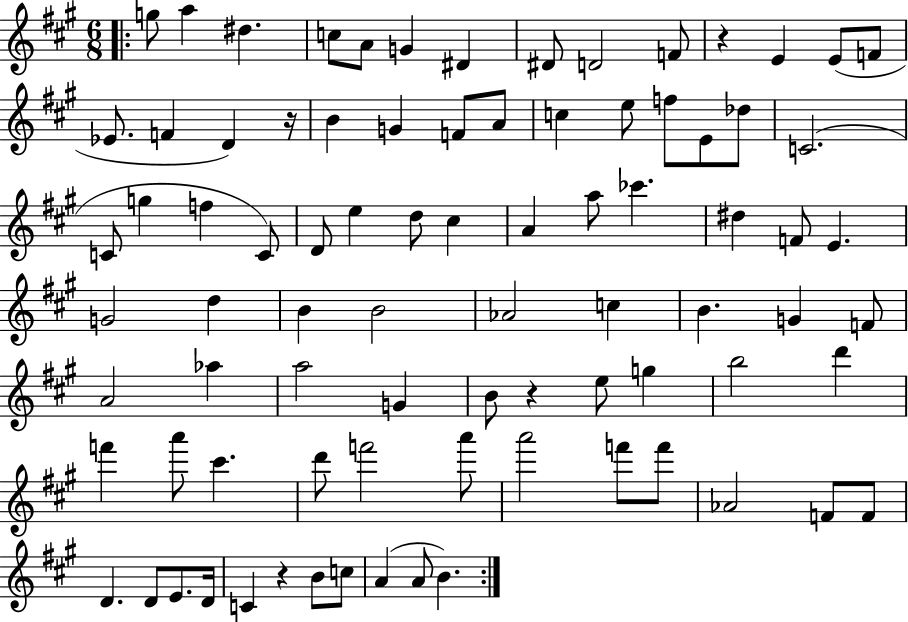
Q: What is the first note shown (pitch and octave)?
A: G5